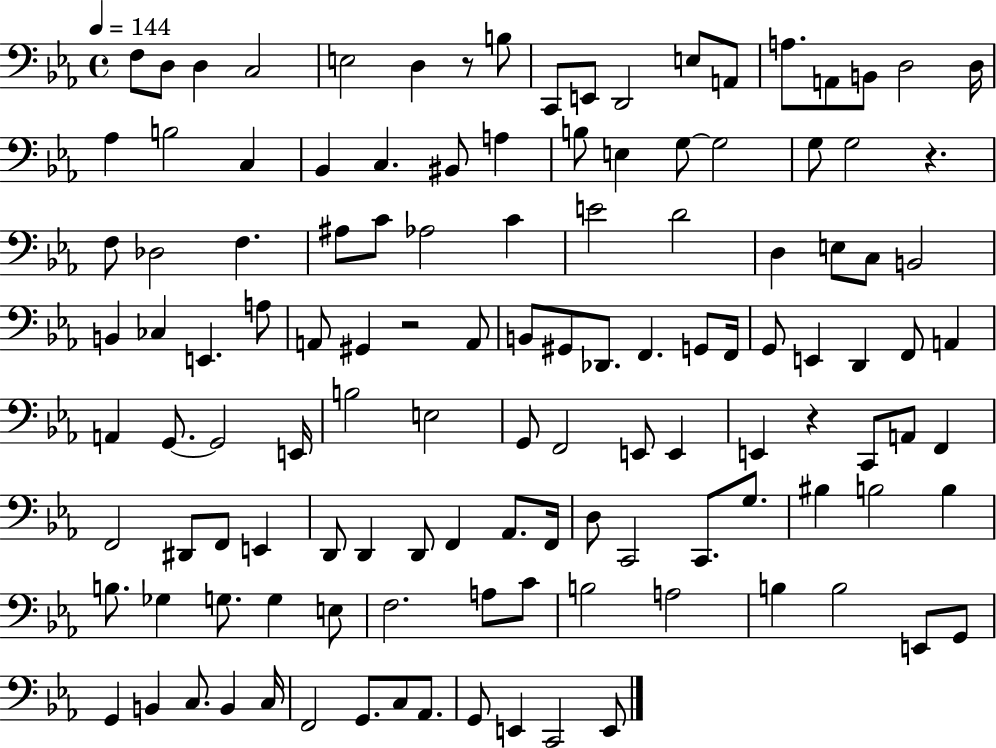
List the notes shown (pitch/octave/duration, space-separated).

F3/e D3/e D3/q C3/h E3/h D3/q R/e B3/e C2/e E2/e D2/h E3/e A2/e A3/e. A2/e B2/e D3/h D3/s Ab3/q B3/h C3/q Bb2/q C3/q. B#2/e A3/q B3/e E3/q G3/e G3/h G3/e G3/h R/q. F3/e Db3/h F3/q. A#3/e C4/e Ab3/h C4/q E4/h D4/h D3/q E3/e C3/e B2/h B2/q Cb3/q E2/q. A3/e A2/e G#2/q R/h A2/e B2/e G#2/e Db2/e. F2/q. G2/e F2/s G2/e E2/q D2/q F2/e A2/q A2/q G2/e. G2/h E2/s B3/h E3/h G2/e F2/h E2/e E2/q E2/q R/q C2/e A2/e F2/q F2/h D#2/e F2/e E2/q D2/e D2/q D2/e F2/q Ab2/e. F2/s D3/e C2/h C2/e. G3/e. B#3/q B3/h B3/q B3/e. Gb3/q G3/e. G3/q E3/e F3/h. A3/e C4/e B3/h A3/h B3/q B3/h E2/e G2/e G2/q B2/q C3/e. B2/q C3/s F2/h G2/e. C3/e Ab2/e. G2/e E2/q C2/h E2/e